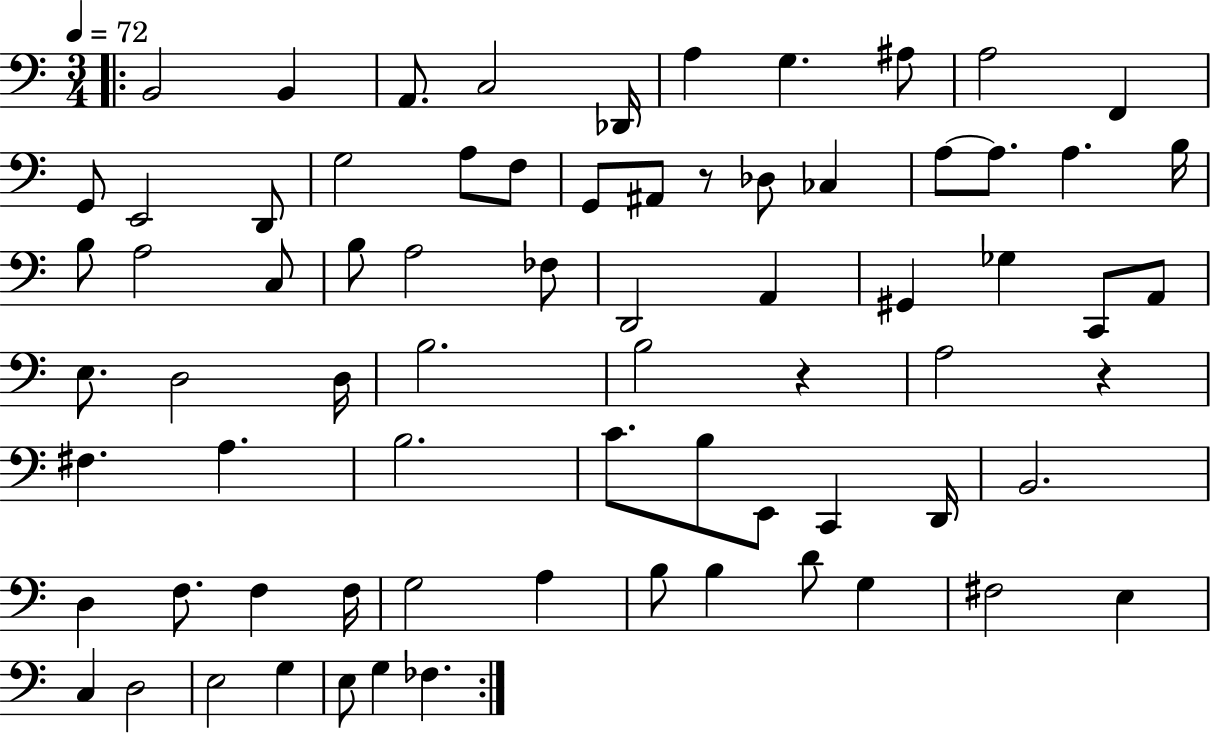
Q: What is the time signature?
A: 3/4